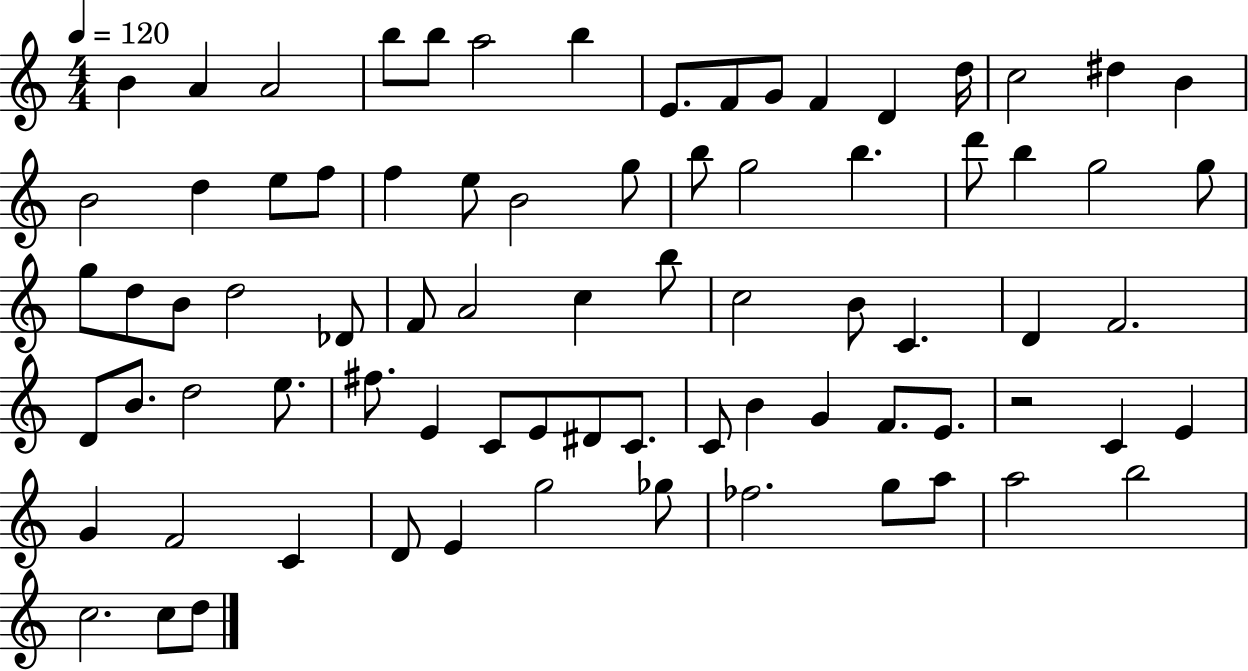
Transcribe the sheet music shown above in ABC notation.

X:1
T:
M:4/4
L:1/8
Q:1/4=120
K:C
B2 A2 A4 | b b a4 b2 | E3/2 F G F2 D2 d/2 | c4 ^d2 B2 |
B4 d2 e f | f2 e B4 g | b g4 b3 | d' b2 g4 g |
g d B d4 _D | F A4 c2 b | c4 B C3 | D2 F6 |
D B3/2 d4 e3/2 | ^f3/2 E2 C E ^D C3/2 | C B2 G2 F3/2 E3/2 | z4 C2 E2 |
G2 F4 C2 | D E2 g4 _g | _f6 g a | a4 b4 |
c6 c d |]